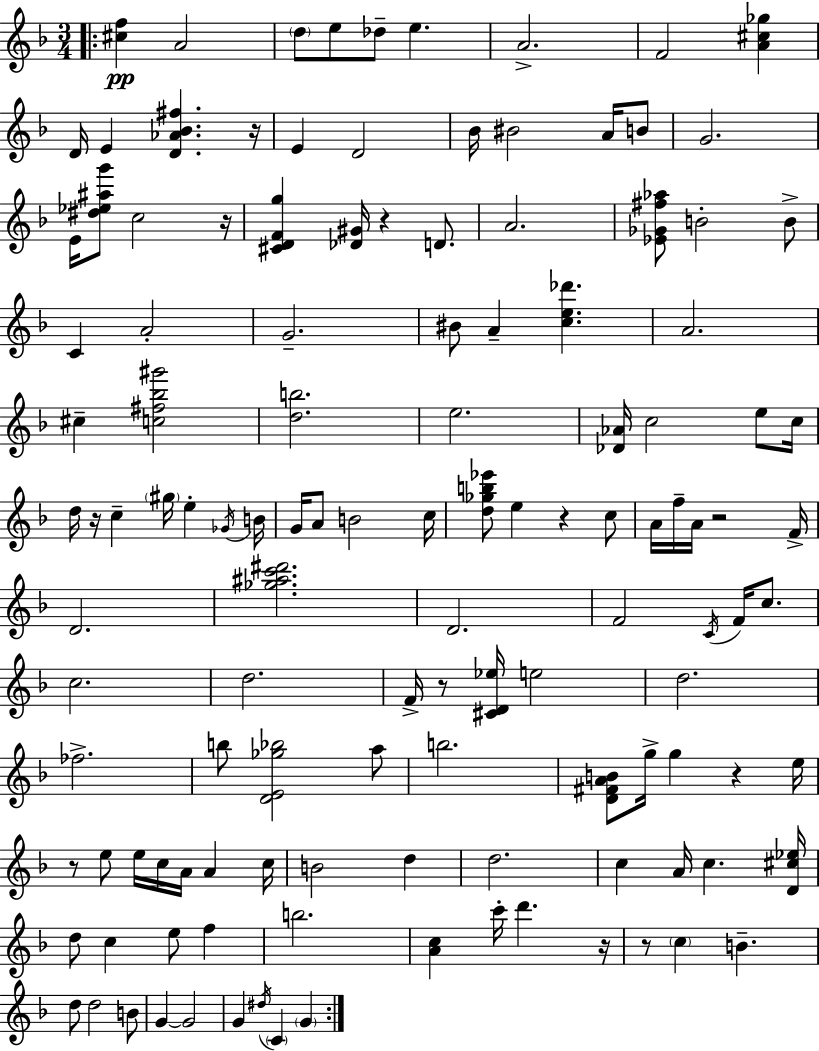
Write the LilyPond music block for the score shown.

{
  \clef treble
  \numericTimeSignature
  \time 3/4
  \key f \major
  \repeat volta 2 { \bar ".|:" <cis'' f''>4\pp a'2 | \parenthesize d''8 e''8 des''8-- e''4. | a'2.-> | f'2 <a' cis'' ges''>4 | \break d'16 e'4 <d' aes' bes' fis''>4. r16 | e'4 d'2 | bes'16 bis'2 a'16 b'8 | g'2. | \break e'16 <dis'' ees'' ais'' g'''>8 c''2 r16 | <cis' d' f' g''>4 <des' gis'>16 r4 d'8. | a'2. | <ees' ges' fis'' aes''>8 b'2-. b'8-> | \break c'4 a'2-. | g'2.-- | bis'8 a'4-- <c'' e'' des'''>4. | a'2. | \break cis''4-- <c'' fis'' bes'' gis'''>2 | <d'' b''>2. | e''2. | <des' aes'>16 c''2 e''8 c''16 | \break d''16 r16 c''4-- \parenthesize gis''16 e''4-. \acciaccatura { ges'16 } b'16 | g'16 a'8 b'2 c''16 | <d'' ges'' b'' ees'''>8 e''4 r4 c''8 | a'16 f''16-- a'16 r2 f'16-> | \break d'2. | <ges'' ais'' c''' dis'''>2. | d'2. | f'2 \acciaccatura { c'16 } f'16 c''8. | \break c''2. | d''2. | f'16-> r8 <cis' d' ees''>16 e''2 | d''2. | \break fes''2.-> | b''8 <d' e' ges'' bes''>2 a''8 | b''2. | <d' fis' a' b'>8 g''16-> g''4 r4 e''16 | \break r8 e''8 e''16 c''16 a'16 a'4 c''16 | b'2 d''4 | d''2. | c''4 a'16 c''4. <d' cis'' ees''>16 | \break d''8 c''4 e''8 f''4 | b''2. | <a' c''>4 c'''16-. d'''4. r16 | r8 \parenthesize c''4 b'4.-- | \break d''8 d''2 b'8 | g'4~ g'2 | g'4 \acciaccatura { dis''16 } \parenthesize c'4 \parenthesize g'4 | }
}